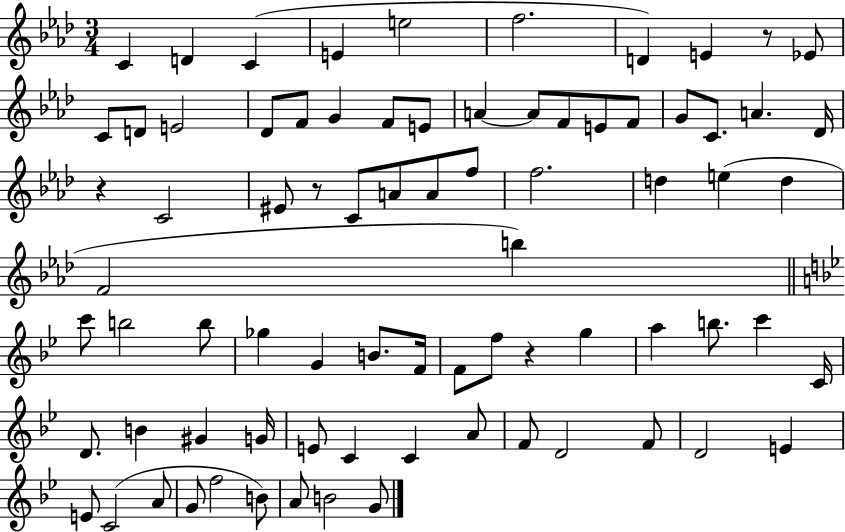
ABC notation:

X:1
T:
M:3/4
L:1/8
K:Ab
C2 =D2 (C2 | =E2 =e4 | f6 | =D2) =E2 z _E |
C =D =E4 | D F G2 F =E | =A2- =A F =E F | G C3/2 =A3 D/2 |
z2 C4 | ^E z C =A =A f | f6 | =d2 (=e2 =d2 |
F4 =b2) ||
K:Bb
c' =b4 =b | _g2 =G2 =B3/2 F/2 | F f z2 g2 | a2 =b3/2 c'2 C/2 |
D3/2 =B2 ^G2 =G/2 | =E C2 C2 A | F D4 F | D4 =E2 |
=E (C4 A | G f4 =B) | A =B4 G |]